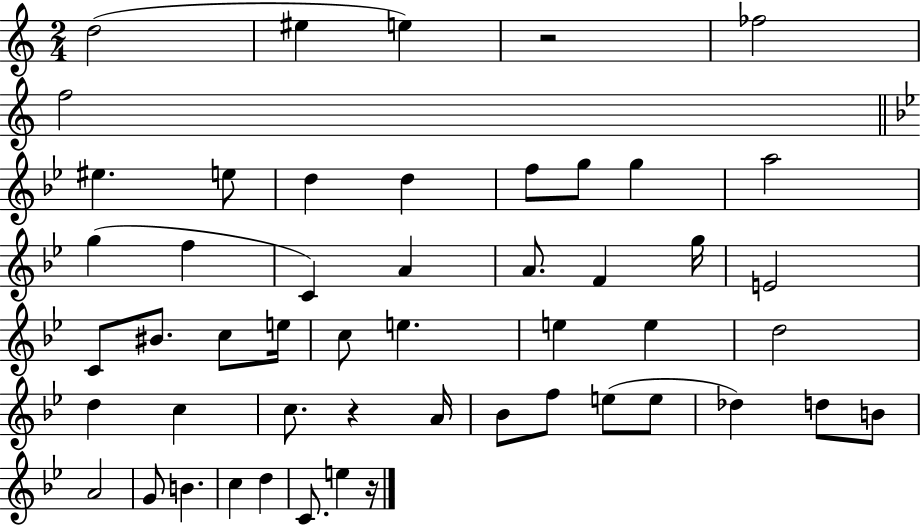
{
  \clef treble
  \numericTimeSignature
  \time 2/4
  \key c \major
  d''2( | eis''4 e''4) | r2 | fes''2 | \break f''2 | \bar "||" \break \key bes \major eis''4. e''8 | d''4 d''4 | f''8 g''8 g''4 | a''2 | \break g''4( f''4 | c'4) a'4 | a'8. f'4 g''16 | e'2 | \break c'8 bis'8. c''8 e''16 | c''8 e''4. | e''4 e''4 | d''2 | \break d''4 c''4 | c''8. r4 a'16 | bes'8 f''8 e''8( e''8 | des''4) d''8 b'8 | \break a'2 | g'8 b'4. | c''4 d''4 | c'8. e''4 r16 | \break \bar "|."
}